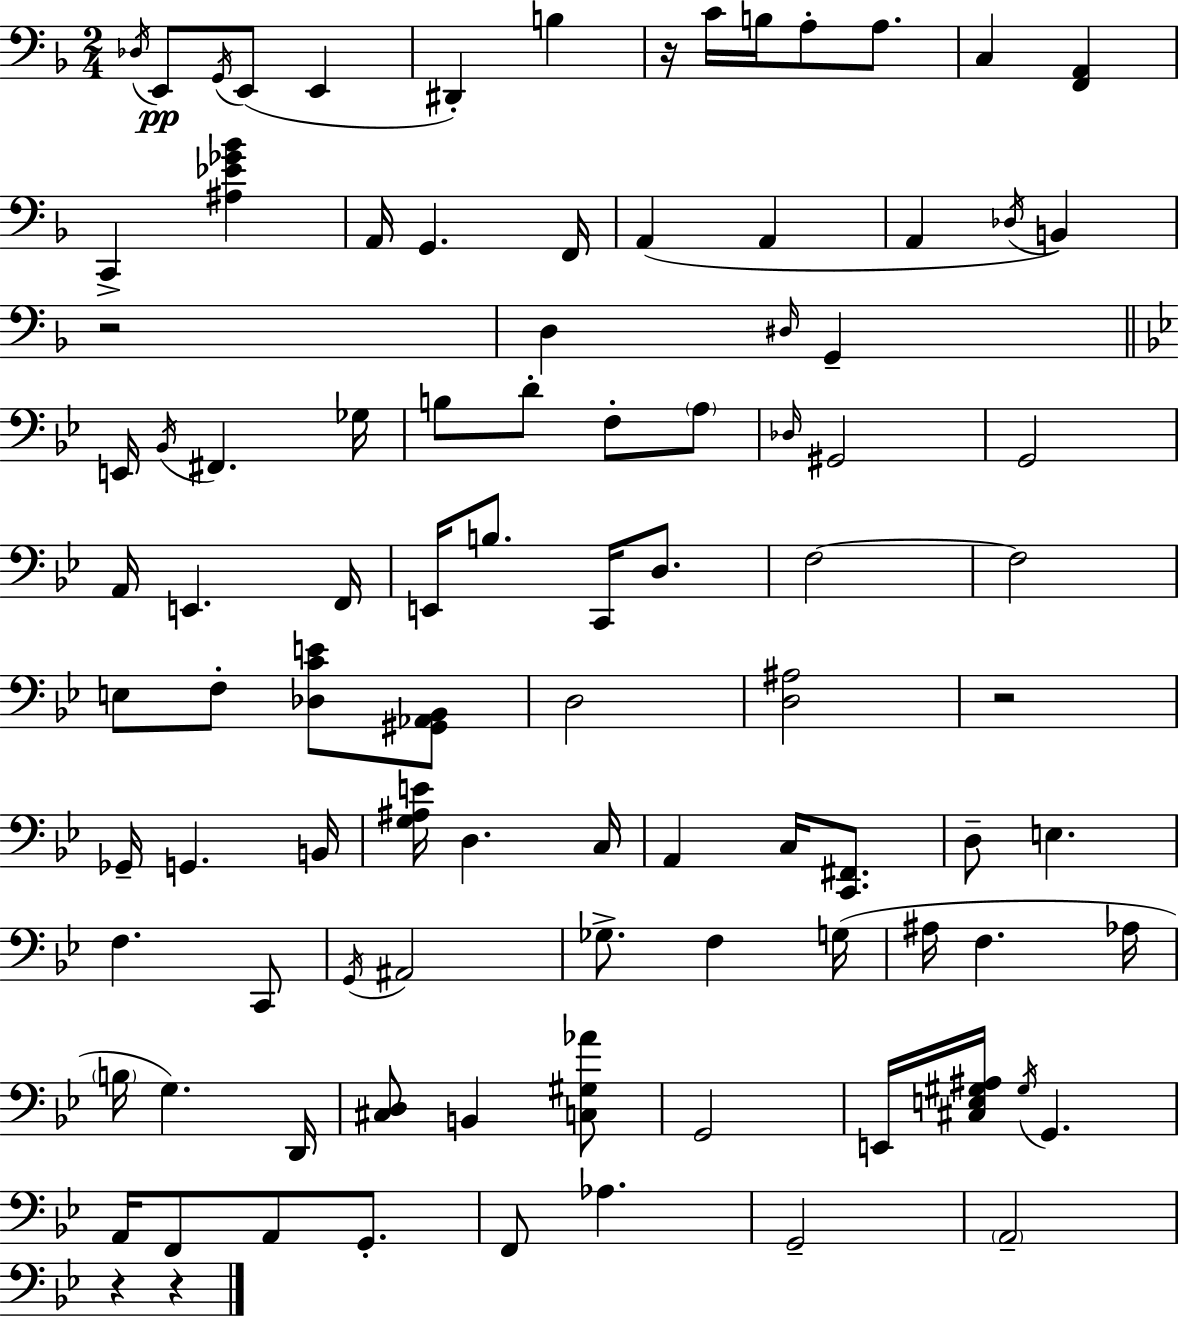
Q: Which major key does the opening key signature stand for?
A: F major